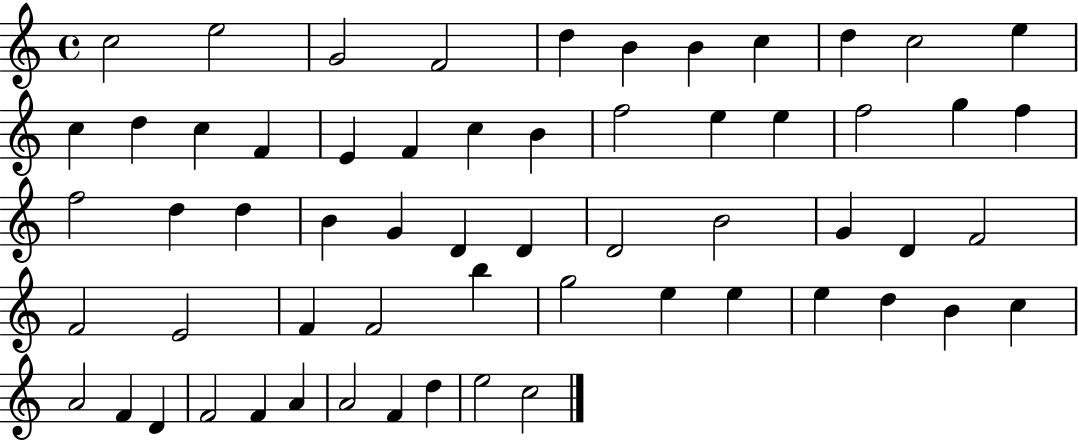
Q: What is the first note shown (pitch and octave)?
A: C5